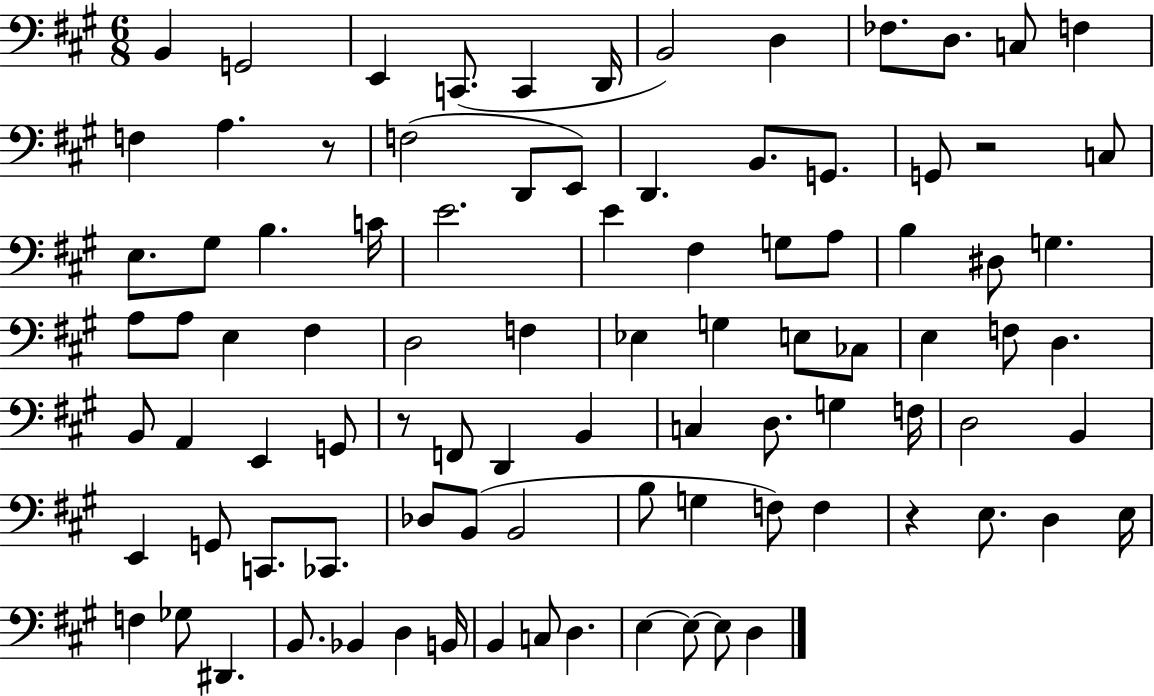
{
  \clef bass
  \numericTimeSignature
  \time 6/8
  \key a \major
  b,4 g,2 | e,4 c,8.( c,4 d,16 | b,2) d4 | fes8. d8. c8 f4 | \break f4 a4. r8 | f2( d,8 e,8) | d,4. b,8. g,8. | g,8 r2 c8 | \break e8. gis8 b4. c'16 | e'2. | e'4 fis4 g8 a8 | b4 dis8 g4. | \break a8 a8 e4 fis4 | d2 f4 | ees4 g4 e8 ces8 | e4 f8 d4. | \break b,8 a,4 e,4 g,8 | r8 f,8 d,4 b,4 | c4 d8. g4 f16 | d2 b,4 | \break e,4 g,8 c,8. ces,8. | des8 b,8( b,2 | b8 g4 f8) f4 | r4 e8. d4 e16 | \break f4 ges8 dis,4. | b,8. bes,4 d4 b,16 | b,4 c8 d4. | e4~ e8~ e8 d4 | \break \bar "|."
}